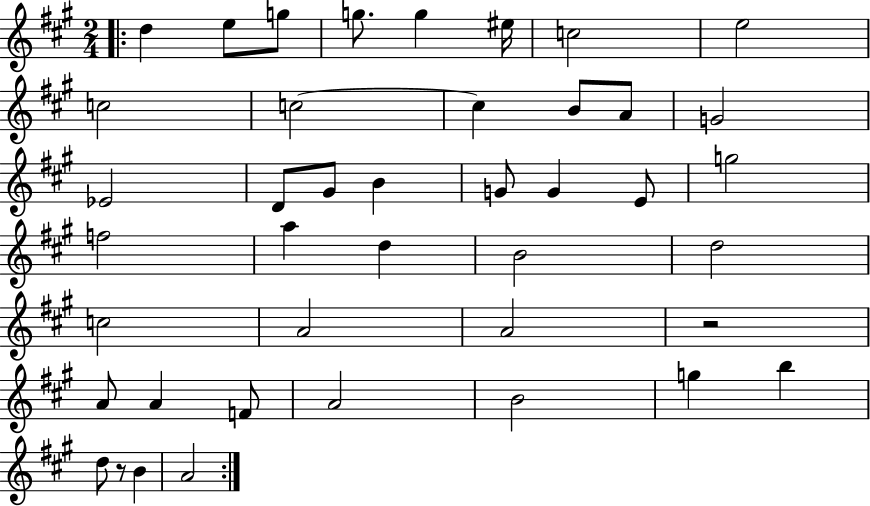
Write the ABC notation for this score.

X:1
T:
M:2/4
L:1/8
K:A
|: d2 e =g | =g3/2 =g2 ^e/2 | =c4 | e4 |
=c4 | =c4- | =c2 B A | =G4 |
_E4 | D G B2 | =G =G2 E | =g4 |
=f4 | a2 d2 | B4 | d4 |
=c4 | A4 | A4 | z4 |
A A2 =F | A4 | B4 | =g2 b2 |
d z B2 | A4 :|